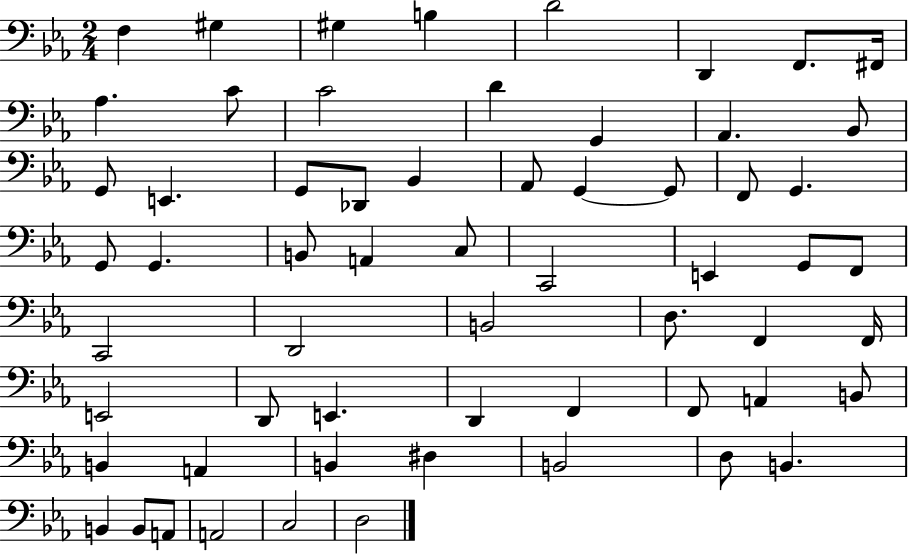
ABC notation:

X:1
T:
M:2/4
L:1/8
K:Eb clef=bass
F,2 ^G,2 | ^G,2 =B,2 | D4 | D,,2 F,,3/2 ^F,,/2 |
A,3 C | C4 | D2 G,,2 | A,,3 B,, |
G,, =E,,3 | G,, _D,, B,,2 | A,, G,,2- G,, | F,, G,,3 |
G,, G,,3 | =B,, =A,,2 C, | C,,4 | =E,,2 G,, F,, |
C,,4 | D,,4 | =B,,4 | D,3/2 F,,2 F,,/2 |
=E,,4 | D,, =E,,3 | D,,2 F,,2 | F,, =A,,2 =B,, |
=B,,2 =A,,2 | =B,,2 ^D,2 | =B,,4 | D, =B,,3 |
=B,,2 =B,, =A,, | =A,,4 | C,4 | D,4 |]